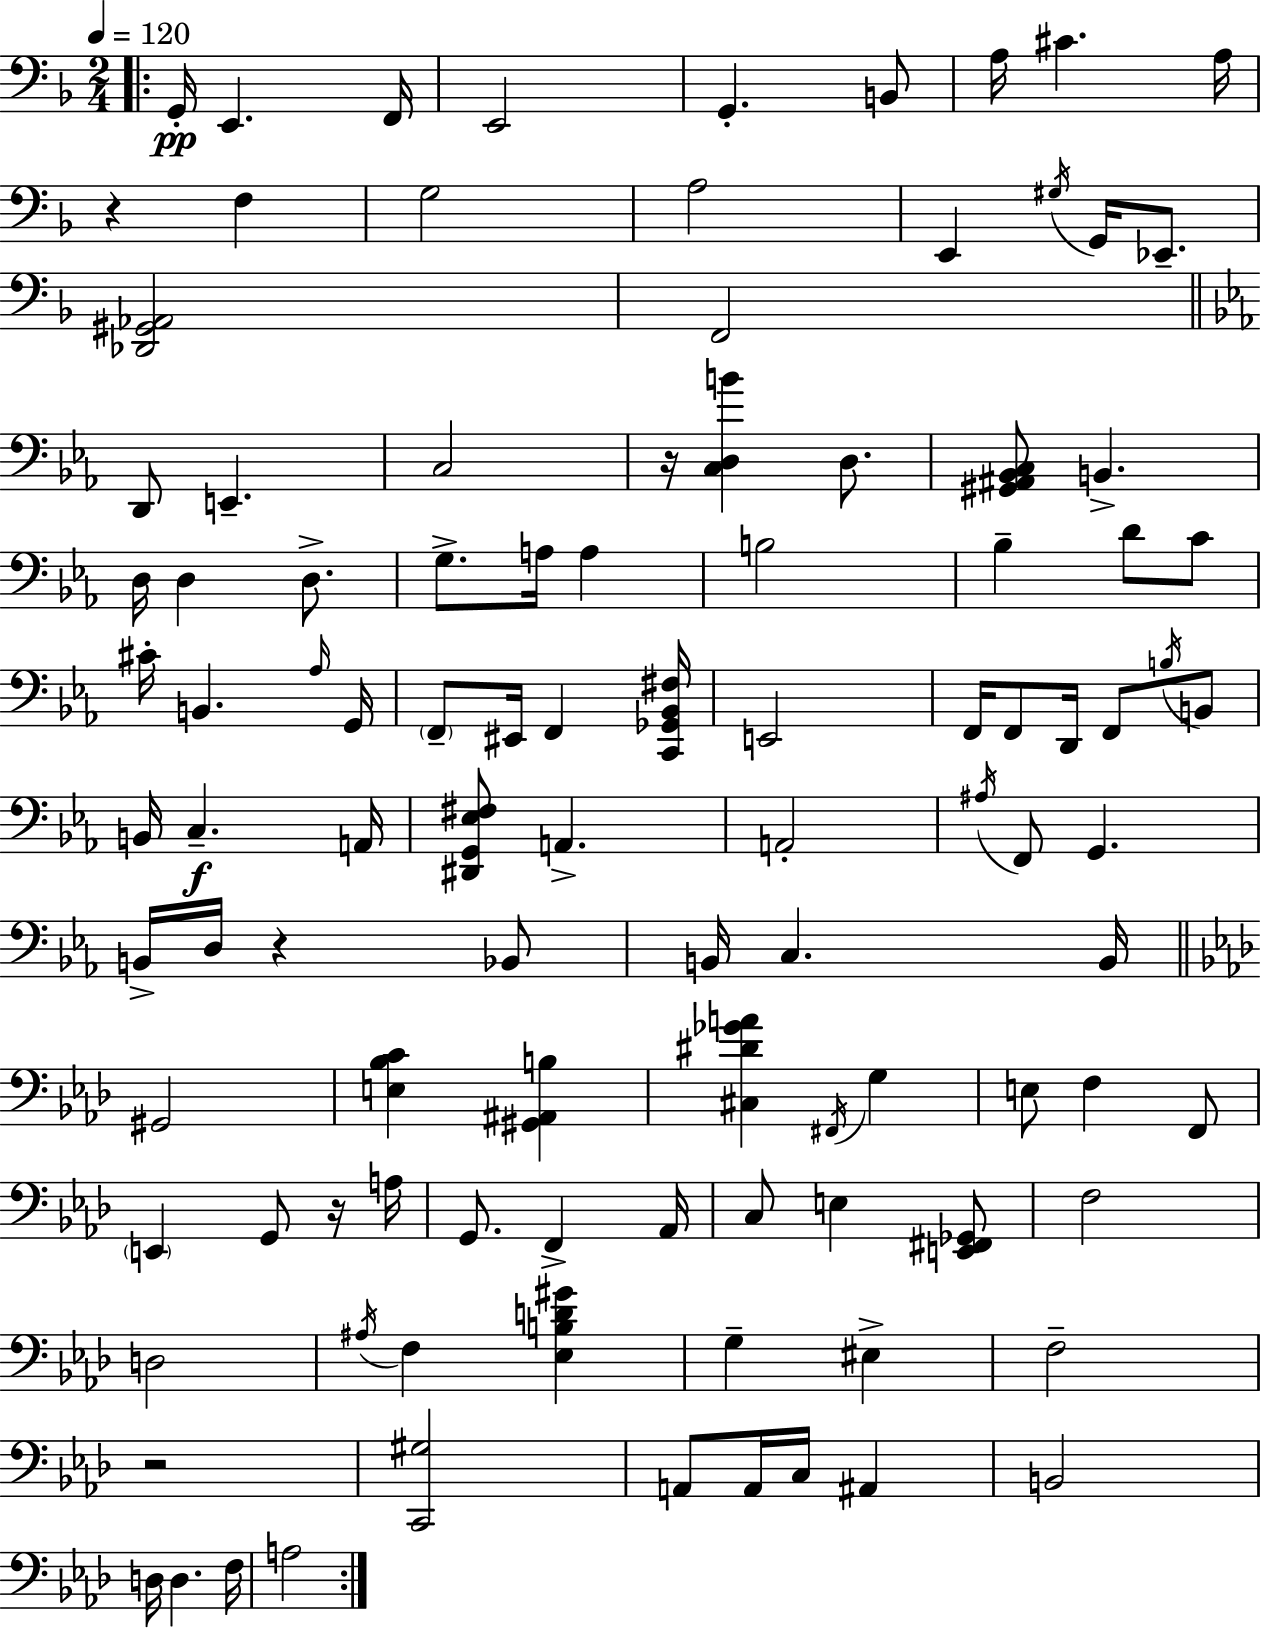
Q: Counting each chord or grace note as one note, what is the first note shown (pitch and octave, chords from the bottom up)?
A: G2